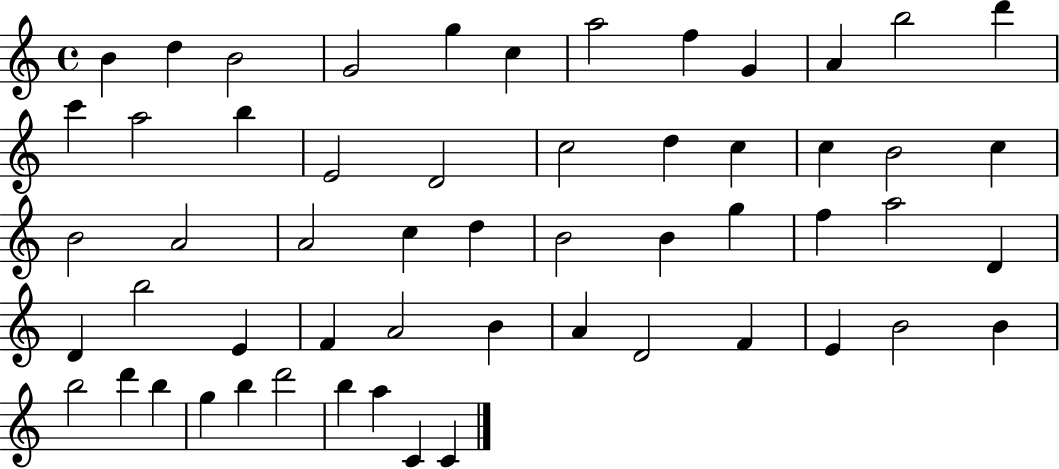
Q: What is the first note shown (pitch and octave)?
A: B4